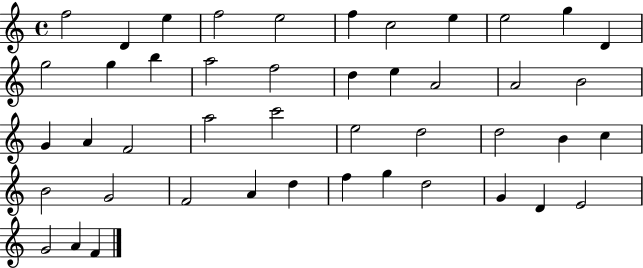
{
  \clef treble
  \time 4/4
  \defaultTimeSignature
  \key c \major
  f''2 d'4 e''4 | f''2 e''2 | f''4 c''2 e''4 | e''2 g''4 d'4 | \break g''2 g''4 b''4 | a''2 f''2 | d''4 e''4 a'2 | a'2 b'2 | \break g'4 a'4 f'2 | a''2 c'''2 | e''2 d''2 | d''2 b'4 c''4 | \break b'2 g'2 | f'2 a'4 d''4 | f''4 g''4 d''2 | g'4 d'4 e'2 | \break g'2 a'4 f'4 | \bar "|."
}